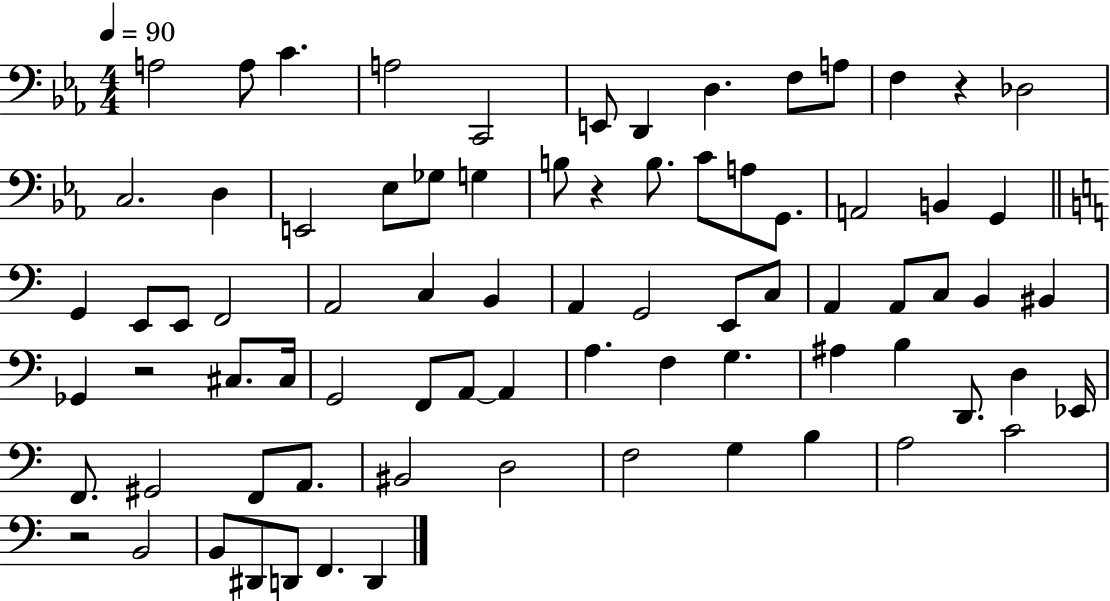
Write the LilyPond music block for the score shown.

{
  \clef bass
  \numericTimeSignature
  \time 4/4
  \key ees \major
  \tempo 4 = 90
  a2 a8 c'4. | a2 c,2 | e,8 d,4 d4. f8 a8 | f4 r4 des2 | \break c2. d4 | e,2 ees8 ges8 g4 | b8 r4 b8. c'8 a8 g,8. | a,2 b,4 g,4 | \break \bar "||" \break \key c \major g,4 e,8 e,8 f,2 | a,2 c4 b,4 | a,4 g,2 e,8 c8 | a,4 a,8 c8 b,4 bis,4 | \break ges,4 r2 cis8. cis16 | g,2 f,8 a,8~ a,4 | a4. f4 g4. | ais4 b4 d,8. d4 ees,16 | \break f,8. gis,2 f,8 a,8. | bis,2 d2 | f2 g4 b4 | a2 c'2 | \break r2 b,2 | b,8 dis,8 d,8 f,4. d,4 | \bar "|."
}